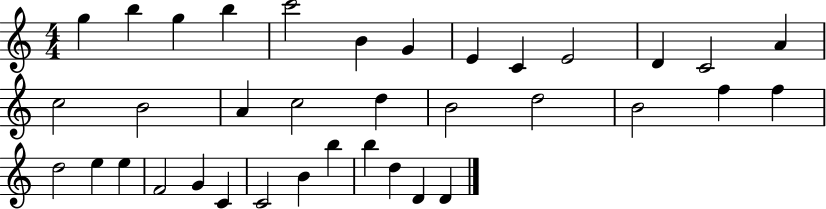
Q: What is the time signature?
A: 4/4